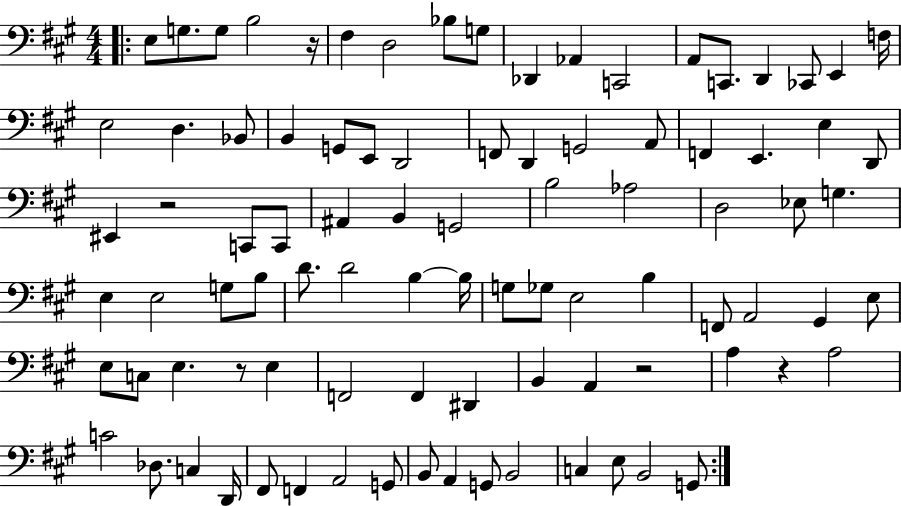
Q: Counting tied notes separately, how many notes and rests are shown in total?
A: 91